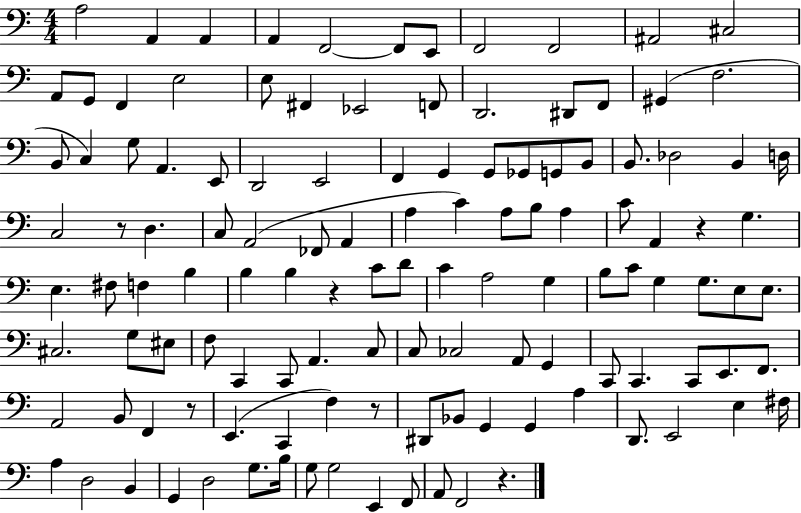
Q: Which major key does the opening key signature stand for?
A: C major